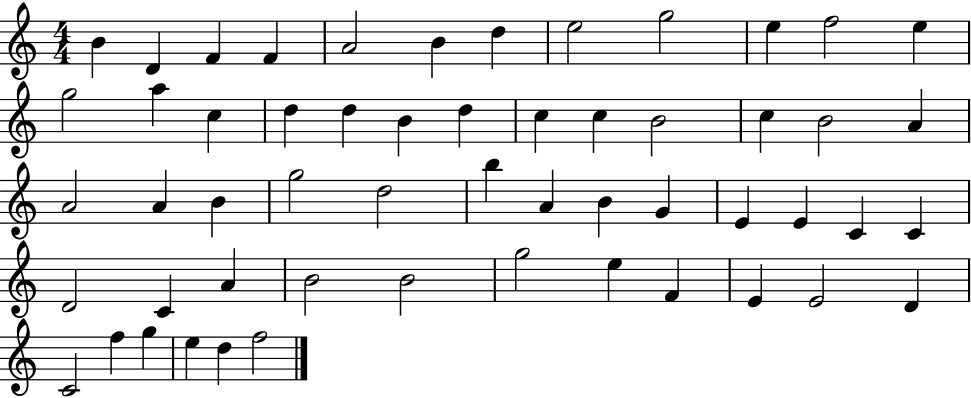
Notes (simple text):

B4/q D4/q F4/q F4/q A4/h B4/q D5/q E5/h G5/h E5/q F5/h E5/q G5/h A5/q C5/q D5/q D5/q B4/q D5/q C5/q C5/q B4/h C5/q B4/h A4/q A4/h A4/q B4/q G5/h D5/h B5/q A4/q B4/q G4/q E4/q E4/q C4/q C4/q D4/h C4/q A4/q B4/h B4/h G5/h E5/q F4/q E4/q E4/h D4/q C4/h F5/q G5/q E5/q D5/q F5/h